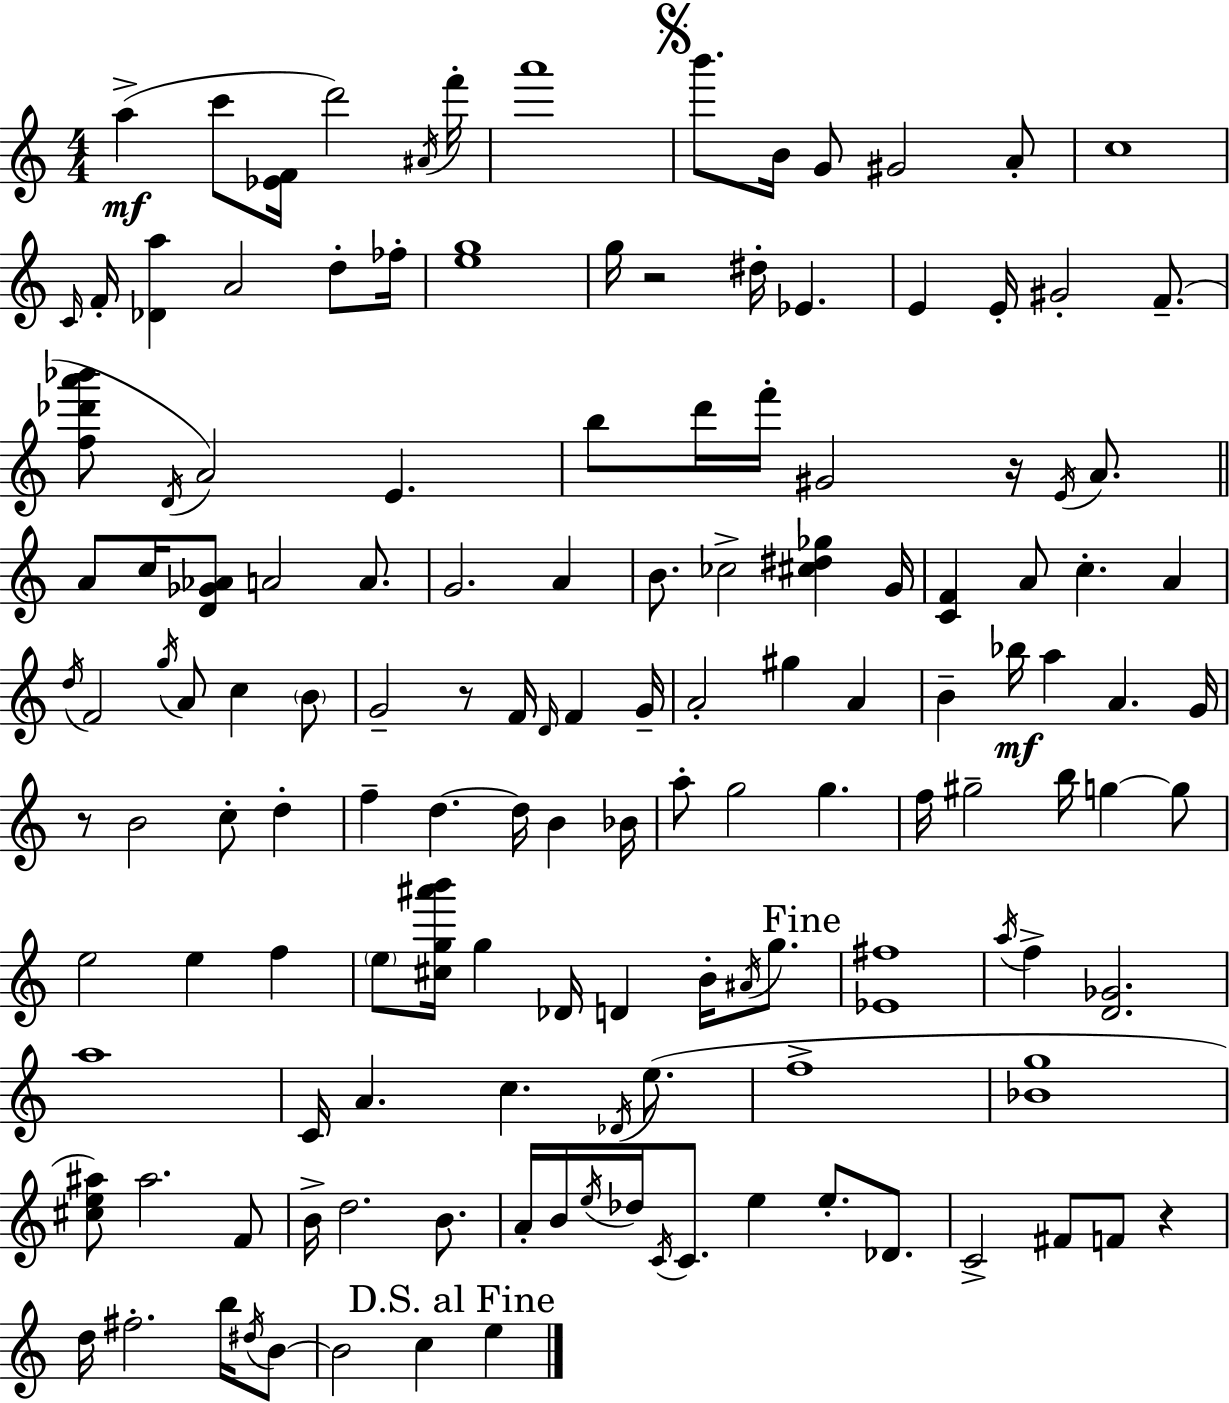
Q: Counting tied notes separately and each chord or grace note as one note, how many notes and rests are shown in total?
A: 141